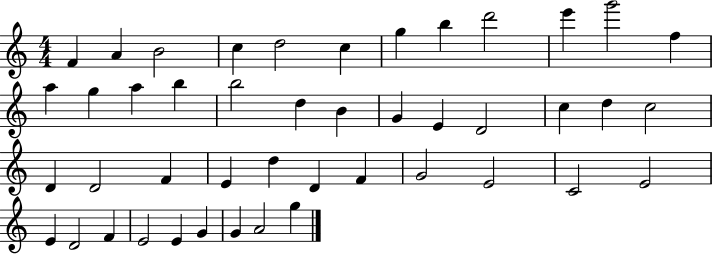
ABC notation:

X:1
T:
M:4/4
L:1/8
K:C
F2 A2 B4 | c2 d4 c2 | g2 b2 d'4 | e'2 g'4 f2 |
a2 g2 a2 b2 | b4 d2 B2 | G2 E2 D4 | c2 d2 c4 |
D2 D4 F2 | E2 d2 D2 F2 | G4 E4 | C4 E4 |
E2 D4 F2 | E4 E2 G2 | G2 A4 g2 |]